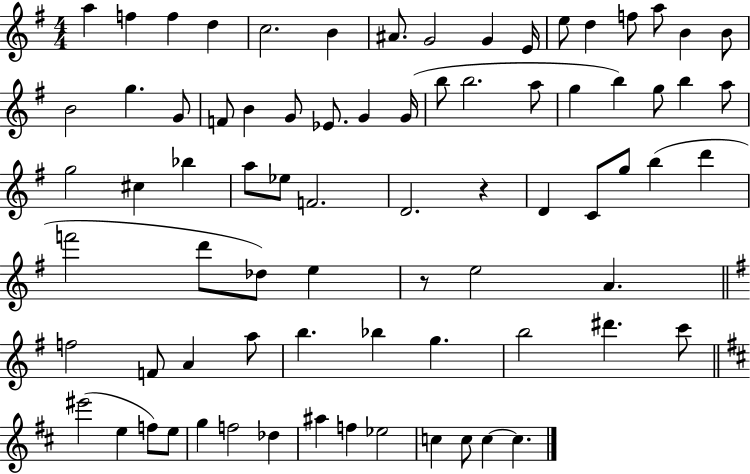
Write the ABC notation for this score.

X:1
T:
M:4/4
L:1/8
K:G
a2 =f2 =f2 d2 | c6 B2 | ^A3/2 G4 G2 E/2 | e d2 =f a B2 B |
B4 g3 G | =F B2 G _E3/2 G2 (G/2 | b b6 a | g2 b2) g b2 a |
g4 ^c2 _b2 | a _e =F6 | D6 z2 | D2 C g (b2 d'2 |
=f'4 d' _d) e2 | z e4 A3 ||
K:G
=f4 =F A2 a | b3 _b2 g3 | b4 ^d'3 c' ||
K:Bm
(^e'4 =e2 =f) =e | g2 =f4 _d2 | ^a2 =f2 _e4 | =c2 =c =c2- =c3 |]